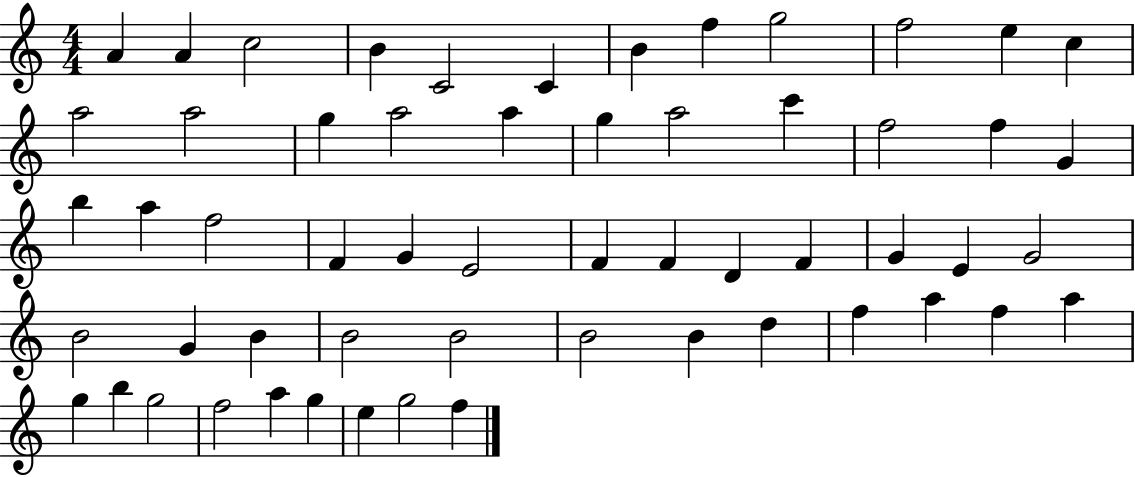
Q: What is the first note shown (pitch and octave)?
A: A4